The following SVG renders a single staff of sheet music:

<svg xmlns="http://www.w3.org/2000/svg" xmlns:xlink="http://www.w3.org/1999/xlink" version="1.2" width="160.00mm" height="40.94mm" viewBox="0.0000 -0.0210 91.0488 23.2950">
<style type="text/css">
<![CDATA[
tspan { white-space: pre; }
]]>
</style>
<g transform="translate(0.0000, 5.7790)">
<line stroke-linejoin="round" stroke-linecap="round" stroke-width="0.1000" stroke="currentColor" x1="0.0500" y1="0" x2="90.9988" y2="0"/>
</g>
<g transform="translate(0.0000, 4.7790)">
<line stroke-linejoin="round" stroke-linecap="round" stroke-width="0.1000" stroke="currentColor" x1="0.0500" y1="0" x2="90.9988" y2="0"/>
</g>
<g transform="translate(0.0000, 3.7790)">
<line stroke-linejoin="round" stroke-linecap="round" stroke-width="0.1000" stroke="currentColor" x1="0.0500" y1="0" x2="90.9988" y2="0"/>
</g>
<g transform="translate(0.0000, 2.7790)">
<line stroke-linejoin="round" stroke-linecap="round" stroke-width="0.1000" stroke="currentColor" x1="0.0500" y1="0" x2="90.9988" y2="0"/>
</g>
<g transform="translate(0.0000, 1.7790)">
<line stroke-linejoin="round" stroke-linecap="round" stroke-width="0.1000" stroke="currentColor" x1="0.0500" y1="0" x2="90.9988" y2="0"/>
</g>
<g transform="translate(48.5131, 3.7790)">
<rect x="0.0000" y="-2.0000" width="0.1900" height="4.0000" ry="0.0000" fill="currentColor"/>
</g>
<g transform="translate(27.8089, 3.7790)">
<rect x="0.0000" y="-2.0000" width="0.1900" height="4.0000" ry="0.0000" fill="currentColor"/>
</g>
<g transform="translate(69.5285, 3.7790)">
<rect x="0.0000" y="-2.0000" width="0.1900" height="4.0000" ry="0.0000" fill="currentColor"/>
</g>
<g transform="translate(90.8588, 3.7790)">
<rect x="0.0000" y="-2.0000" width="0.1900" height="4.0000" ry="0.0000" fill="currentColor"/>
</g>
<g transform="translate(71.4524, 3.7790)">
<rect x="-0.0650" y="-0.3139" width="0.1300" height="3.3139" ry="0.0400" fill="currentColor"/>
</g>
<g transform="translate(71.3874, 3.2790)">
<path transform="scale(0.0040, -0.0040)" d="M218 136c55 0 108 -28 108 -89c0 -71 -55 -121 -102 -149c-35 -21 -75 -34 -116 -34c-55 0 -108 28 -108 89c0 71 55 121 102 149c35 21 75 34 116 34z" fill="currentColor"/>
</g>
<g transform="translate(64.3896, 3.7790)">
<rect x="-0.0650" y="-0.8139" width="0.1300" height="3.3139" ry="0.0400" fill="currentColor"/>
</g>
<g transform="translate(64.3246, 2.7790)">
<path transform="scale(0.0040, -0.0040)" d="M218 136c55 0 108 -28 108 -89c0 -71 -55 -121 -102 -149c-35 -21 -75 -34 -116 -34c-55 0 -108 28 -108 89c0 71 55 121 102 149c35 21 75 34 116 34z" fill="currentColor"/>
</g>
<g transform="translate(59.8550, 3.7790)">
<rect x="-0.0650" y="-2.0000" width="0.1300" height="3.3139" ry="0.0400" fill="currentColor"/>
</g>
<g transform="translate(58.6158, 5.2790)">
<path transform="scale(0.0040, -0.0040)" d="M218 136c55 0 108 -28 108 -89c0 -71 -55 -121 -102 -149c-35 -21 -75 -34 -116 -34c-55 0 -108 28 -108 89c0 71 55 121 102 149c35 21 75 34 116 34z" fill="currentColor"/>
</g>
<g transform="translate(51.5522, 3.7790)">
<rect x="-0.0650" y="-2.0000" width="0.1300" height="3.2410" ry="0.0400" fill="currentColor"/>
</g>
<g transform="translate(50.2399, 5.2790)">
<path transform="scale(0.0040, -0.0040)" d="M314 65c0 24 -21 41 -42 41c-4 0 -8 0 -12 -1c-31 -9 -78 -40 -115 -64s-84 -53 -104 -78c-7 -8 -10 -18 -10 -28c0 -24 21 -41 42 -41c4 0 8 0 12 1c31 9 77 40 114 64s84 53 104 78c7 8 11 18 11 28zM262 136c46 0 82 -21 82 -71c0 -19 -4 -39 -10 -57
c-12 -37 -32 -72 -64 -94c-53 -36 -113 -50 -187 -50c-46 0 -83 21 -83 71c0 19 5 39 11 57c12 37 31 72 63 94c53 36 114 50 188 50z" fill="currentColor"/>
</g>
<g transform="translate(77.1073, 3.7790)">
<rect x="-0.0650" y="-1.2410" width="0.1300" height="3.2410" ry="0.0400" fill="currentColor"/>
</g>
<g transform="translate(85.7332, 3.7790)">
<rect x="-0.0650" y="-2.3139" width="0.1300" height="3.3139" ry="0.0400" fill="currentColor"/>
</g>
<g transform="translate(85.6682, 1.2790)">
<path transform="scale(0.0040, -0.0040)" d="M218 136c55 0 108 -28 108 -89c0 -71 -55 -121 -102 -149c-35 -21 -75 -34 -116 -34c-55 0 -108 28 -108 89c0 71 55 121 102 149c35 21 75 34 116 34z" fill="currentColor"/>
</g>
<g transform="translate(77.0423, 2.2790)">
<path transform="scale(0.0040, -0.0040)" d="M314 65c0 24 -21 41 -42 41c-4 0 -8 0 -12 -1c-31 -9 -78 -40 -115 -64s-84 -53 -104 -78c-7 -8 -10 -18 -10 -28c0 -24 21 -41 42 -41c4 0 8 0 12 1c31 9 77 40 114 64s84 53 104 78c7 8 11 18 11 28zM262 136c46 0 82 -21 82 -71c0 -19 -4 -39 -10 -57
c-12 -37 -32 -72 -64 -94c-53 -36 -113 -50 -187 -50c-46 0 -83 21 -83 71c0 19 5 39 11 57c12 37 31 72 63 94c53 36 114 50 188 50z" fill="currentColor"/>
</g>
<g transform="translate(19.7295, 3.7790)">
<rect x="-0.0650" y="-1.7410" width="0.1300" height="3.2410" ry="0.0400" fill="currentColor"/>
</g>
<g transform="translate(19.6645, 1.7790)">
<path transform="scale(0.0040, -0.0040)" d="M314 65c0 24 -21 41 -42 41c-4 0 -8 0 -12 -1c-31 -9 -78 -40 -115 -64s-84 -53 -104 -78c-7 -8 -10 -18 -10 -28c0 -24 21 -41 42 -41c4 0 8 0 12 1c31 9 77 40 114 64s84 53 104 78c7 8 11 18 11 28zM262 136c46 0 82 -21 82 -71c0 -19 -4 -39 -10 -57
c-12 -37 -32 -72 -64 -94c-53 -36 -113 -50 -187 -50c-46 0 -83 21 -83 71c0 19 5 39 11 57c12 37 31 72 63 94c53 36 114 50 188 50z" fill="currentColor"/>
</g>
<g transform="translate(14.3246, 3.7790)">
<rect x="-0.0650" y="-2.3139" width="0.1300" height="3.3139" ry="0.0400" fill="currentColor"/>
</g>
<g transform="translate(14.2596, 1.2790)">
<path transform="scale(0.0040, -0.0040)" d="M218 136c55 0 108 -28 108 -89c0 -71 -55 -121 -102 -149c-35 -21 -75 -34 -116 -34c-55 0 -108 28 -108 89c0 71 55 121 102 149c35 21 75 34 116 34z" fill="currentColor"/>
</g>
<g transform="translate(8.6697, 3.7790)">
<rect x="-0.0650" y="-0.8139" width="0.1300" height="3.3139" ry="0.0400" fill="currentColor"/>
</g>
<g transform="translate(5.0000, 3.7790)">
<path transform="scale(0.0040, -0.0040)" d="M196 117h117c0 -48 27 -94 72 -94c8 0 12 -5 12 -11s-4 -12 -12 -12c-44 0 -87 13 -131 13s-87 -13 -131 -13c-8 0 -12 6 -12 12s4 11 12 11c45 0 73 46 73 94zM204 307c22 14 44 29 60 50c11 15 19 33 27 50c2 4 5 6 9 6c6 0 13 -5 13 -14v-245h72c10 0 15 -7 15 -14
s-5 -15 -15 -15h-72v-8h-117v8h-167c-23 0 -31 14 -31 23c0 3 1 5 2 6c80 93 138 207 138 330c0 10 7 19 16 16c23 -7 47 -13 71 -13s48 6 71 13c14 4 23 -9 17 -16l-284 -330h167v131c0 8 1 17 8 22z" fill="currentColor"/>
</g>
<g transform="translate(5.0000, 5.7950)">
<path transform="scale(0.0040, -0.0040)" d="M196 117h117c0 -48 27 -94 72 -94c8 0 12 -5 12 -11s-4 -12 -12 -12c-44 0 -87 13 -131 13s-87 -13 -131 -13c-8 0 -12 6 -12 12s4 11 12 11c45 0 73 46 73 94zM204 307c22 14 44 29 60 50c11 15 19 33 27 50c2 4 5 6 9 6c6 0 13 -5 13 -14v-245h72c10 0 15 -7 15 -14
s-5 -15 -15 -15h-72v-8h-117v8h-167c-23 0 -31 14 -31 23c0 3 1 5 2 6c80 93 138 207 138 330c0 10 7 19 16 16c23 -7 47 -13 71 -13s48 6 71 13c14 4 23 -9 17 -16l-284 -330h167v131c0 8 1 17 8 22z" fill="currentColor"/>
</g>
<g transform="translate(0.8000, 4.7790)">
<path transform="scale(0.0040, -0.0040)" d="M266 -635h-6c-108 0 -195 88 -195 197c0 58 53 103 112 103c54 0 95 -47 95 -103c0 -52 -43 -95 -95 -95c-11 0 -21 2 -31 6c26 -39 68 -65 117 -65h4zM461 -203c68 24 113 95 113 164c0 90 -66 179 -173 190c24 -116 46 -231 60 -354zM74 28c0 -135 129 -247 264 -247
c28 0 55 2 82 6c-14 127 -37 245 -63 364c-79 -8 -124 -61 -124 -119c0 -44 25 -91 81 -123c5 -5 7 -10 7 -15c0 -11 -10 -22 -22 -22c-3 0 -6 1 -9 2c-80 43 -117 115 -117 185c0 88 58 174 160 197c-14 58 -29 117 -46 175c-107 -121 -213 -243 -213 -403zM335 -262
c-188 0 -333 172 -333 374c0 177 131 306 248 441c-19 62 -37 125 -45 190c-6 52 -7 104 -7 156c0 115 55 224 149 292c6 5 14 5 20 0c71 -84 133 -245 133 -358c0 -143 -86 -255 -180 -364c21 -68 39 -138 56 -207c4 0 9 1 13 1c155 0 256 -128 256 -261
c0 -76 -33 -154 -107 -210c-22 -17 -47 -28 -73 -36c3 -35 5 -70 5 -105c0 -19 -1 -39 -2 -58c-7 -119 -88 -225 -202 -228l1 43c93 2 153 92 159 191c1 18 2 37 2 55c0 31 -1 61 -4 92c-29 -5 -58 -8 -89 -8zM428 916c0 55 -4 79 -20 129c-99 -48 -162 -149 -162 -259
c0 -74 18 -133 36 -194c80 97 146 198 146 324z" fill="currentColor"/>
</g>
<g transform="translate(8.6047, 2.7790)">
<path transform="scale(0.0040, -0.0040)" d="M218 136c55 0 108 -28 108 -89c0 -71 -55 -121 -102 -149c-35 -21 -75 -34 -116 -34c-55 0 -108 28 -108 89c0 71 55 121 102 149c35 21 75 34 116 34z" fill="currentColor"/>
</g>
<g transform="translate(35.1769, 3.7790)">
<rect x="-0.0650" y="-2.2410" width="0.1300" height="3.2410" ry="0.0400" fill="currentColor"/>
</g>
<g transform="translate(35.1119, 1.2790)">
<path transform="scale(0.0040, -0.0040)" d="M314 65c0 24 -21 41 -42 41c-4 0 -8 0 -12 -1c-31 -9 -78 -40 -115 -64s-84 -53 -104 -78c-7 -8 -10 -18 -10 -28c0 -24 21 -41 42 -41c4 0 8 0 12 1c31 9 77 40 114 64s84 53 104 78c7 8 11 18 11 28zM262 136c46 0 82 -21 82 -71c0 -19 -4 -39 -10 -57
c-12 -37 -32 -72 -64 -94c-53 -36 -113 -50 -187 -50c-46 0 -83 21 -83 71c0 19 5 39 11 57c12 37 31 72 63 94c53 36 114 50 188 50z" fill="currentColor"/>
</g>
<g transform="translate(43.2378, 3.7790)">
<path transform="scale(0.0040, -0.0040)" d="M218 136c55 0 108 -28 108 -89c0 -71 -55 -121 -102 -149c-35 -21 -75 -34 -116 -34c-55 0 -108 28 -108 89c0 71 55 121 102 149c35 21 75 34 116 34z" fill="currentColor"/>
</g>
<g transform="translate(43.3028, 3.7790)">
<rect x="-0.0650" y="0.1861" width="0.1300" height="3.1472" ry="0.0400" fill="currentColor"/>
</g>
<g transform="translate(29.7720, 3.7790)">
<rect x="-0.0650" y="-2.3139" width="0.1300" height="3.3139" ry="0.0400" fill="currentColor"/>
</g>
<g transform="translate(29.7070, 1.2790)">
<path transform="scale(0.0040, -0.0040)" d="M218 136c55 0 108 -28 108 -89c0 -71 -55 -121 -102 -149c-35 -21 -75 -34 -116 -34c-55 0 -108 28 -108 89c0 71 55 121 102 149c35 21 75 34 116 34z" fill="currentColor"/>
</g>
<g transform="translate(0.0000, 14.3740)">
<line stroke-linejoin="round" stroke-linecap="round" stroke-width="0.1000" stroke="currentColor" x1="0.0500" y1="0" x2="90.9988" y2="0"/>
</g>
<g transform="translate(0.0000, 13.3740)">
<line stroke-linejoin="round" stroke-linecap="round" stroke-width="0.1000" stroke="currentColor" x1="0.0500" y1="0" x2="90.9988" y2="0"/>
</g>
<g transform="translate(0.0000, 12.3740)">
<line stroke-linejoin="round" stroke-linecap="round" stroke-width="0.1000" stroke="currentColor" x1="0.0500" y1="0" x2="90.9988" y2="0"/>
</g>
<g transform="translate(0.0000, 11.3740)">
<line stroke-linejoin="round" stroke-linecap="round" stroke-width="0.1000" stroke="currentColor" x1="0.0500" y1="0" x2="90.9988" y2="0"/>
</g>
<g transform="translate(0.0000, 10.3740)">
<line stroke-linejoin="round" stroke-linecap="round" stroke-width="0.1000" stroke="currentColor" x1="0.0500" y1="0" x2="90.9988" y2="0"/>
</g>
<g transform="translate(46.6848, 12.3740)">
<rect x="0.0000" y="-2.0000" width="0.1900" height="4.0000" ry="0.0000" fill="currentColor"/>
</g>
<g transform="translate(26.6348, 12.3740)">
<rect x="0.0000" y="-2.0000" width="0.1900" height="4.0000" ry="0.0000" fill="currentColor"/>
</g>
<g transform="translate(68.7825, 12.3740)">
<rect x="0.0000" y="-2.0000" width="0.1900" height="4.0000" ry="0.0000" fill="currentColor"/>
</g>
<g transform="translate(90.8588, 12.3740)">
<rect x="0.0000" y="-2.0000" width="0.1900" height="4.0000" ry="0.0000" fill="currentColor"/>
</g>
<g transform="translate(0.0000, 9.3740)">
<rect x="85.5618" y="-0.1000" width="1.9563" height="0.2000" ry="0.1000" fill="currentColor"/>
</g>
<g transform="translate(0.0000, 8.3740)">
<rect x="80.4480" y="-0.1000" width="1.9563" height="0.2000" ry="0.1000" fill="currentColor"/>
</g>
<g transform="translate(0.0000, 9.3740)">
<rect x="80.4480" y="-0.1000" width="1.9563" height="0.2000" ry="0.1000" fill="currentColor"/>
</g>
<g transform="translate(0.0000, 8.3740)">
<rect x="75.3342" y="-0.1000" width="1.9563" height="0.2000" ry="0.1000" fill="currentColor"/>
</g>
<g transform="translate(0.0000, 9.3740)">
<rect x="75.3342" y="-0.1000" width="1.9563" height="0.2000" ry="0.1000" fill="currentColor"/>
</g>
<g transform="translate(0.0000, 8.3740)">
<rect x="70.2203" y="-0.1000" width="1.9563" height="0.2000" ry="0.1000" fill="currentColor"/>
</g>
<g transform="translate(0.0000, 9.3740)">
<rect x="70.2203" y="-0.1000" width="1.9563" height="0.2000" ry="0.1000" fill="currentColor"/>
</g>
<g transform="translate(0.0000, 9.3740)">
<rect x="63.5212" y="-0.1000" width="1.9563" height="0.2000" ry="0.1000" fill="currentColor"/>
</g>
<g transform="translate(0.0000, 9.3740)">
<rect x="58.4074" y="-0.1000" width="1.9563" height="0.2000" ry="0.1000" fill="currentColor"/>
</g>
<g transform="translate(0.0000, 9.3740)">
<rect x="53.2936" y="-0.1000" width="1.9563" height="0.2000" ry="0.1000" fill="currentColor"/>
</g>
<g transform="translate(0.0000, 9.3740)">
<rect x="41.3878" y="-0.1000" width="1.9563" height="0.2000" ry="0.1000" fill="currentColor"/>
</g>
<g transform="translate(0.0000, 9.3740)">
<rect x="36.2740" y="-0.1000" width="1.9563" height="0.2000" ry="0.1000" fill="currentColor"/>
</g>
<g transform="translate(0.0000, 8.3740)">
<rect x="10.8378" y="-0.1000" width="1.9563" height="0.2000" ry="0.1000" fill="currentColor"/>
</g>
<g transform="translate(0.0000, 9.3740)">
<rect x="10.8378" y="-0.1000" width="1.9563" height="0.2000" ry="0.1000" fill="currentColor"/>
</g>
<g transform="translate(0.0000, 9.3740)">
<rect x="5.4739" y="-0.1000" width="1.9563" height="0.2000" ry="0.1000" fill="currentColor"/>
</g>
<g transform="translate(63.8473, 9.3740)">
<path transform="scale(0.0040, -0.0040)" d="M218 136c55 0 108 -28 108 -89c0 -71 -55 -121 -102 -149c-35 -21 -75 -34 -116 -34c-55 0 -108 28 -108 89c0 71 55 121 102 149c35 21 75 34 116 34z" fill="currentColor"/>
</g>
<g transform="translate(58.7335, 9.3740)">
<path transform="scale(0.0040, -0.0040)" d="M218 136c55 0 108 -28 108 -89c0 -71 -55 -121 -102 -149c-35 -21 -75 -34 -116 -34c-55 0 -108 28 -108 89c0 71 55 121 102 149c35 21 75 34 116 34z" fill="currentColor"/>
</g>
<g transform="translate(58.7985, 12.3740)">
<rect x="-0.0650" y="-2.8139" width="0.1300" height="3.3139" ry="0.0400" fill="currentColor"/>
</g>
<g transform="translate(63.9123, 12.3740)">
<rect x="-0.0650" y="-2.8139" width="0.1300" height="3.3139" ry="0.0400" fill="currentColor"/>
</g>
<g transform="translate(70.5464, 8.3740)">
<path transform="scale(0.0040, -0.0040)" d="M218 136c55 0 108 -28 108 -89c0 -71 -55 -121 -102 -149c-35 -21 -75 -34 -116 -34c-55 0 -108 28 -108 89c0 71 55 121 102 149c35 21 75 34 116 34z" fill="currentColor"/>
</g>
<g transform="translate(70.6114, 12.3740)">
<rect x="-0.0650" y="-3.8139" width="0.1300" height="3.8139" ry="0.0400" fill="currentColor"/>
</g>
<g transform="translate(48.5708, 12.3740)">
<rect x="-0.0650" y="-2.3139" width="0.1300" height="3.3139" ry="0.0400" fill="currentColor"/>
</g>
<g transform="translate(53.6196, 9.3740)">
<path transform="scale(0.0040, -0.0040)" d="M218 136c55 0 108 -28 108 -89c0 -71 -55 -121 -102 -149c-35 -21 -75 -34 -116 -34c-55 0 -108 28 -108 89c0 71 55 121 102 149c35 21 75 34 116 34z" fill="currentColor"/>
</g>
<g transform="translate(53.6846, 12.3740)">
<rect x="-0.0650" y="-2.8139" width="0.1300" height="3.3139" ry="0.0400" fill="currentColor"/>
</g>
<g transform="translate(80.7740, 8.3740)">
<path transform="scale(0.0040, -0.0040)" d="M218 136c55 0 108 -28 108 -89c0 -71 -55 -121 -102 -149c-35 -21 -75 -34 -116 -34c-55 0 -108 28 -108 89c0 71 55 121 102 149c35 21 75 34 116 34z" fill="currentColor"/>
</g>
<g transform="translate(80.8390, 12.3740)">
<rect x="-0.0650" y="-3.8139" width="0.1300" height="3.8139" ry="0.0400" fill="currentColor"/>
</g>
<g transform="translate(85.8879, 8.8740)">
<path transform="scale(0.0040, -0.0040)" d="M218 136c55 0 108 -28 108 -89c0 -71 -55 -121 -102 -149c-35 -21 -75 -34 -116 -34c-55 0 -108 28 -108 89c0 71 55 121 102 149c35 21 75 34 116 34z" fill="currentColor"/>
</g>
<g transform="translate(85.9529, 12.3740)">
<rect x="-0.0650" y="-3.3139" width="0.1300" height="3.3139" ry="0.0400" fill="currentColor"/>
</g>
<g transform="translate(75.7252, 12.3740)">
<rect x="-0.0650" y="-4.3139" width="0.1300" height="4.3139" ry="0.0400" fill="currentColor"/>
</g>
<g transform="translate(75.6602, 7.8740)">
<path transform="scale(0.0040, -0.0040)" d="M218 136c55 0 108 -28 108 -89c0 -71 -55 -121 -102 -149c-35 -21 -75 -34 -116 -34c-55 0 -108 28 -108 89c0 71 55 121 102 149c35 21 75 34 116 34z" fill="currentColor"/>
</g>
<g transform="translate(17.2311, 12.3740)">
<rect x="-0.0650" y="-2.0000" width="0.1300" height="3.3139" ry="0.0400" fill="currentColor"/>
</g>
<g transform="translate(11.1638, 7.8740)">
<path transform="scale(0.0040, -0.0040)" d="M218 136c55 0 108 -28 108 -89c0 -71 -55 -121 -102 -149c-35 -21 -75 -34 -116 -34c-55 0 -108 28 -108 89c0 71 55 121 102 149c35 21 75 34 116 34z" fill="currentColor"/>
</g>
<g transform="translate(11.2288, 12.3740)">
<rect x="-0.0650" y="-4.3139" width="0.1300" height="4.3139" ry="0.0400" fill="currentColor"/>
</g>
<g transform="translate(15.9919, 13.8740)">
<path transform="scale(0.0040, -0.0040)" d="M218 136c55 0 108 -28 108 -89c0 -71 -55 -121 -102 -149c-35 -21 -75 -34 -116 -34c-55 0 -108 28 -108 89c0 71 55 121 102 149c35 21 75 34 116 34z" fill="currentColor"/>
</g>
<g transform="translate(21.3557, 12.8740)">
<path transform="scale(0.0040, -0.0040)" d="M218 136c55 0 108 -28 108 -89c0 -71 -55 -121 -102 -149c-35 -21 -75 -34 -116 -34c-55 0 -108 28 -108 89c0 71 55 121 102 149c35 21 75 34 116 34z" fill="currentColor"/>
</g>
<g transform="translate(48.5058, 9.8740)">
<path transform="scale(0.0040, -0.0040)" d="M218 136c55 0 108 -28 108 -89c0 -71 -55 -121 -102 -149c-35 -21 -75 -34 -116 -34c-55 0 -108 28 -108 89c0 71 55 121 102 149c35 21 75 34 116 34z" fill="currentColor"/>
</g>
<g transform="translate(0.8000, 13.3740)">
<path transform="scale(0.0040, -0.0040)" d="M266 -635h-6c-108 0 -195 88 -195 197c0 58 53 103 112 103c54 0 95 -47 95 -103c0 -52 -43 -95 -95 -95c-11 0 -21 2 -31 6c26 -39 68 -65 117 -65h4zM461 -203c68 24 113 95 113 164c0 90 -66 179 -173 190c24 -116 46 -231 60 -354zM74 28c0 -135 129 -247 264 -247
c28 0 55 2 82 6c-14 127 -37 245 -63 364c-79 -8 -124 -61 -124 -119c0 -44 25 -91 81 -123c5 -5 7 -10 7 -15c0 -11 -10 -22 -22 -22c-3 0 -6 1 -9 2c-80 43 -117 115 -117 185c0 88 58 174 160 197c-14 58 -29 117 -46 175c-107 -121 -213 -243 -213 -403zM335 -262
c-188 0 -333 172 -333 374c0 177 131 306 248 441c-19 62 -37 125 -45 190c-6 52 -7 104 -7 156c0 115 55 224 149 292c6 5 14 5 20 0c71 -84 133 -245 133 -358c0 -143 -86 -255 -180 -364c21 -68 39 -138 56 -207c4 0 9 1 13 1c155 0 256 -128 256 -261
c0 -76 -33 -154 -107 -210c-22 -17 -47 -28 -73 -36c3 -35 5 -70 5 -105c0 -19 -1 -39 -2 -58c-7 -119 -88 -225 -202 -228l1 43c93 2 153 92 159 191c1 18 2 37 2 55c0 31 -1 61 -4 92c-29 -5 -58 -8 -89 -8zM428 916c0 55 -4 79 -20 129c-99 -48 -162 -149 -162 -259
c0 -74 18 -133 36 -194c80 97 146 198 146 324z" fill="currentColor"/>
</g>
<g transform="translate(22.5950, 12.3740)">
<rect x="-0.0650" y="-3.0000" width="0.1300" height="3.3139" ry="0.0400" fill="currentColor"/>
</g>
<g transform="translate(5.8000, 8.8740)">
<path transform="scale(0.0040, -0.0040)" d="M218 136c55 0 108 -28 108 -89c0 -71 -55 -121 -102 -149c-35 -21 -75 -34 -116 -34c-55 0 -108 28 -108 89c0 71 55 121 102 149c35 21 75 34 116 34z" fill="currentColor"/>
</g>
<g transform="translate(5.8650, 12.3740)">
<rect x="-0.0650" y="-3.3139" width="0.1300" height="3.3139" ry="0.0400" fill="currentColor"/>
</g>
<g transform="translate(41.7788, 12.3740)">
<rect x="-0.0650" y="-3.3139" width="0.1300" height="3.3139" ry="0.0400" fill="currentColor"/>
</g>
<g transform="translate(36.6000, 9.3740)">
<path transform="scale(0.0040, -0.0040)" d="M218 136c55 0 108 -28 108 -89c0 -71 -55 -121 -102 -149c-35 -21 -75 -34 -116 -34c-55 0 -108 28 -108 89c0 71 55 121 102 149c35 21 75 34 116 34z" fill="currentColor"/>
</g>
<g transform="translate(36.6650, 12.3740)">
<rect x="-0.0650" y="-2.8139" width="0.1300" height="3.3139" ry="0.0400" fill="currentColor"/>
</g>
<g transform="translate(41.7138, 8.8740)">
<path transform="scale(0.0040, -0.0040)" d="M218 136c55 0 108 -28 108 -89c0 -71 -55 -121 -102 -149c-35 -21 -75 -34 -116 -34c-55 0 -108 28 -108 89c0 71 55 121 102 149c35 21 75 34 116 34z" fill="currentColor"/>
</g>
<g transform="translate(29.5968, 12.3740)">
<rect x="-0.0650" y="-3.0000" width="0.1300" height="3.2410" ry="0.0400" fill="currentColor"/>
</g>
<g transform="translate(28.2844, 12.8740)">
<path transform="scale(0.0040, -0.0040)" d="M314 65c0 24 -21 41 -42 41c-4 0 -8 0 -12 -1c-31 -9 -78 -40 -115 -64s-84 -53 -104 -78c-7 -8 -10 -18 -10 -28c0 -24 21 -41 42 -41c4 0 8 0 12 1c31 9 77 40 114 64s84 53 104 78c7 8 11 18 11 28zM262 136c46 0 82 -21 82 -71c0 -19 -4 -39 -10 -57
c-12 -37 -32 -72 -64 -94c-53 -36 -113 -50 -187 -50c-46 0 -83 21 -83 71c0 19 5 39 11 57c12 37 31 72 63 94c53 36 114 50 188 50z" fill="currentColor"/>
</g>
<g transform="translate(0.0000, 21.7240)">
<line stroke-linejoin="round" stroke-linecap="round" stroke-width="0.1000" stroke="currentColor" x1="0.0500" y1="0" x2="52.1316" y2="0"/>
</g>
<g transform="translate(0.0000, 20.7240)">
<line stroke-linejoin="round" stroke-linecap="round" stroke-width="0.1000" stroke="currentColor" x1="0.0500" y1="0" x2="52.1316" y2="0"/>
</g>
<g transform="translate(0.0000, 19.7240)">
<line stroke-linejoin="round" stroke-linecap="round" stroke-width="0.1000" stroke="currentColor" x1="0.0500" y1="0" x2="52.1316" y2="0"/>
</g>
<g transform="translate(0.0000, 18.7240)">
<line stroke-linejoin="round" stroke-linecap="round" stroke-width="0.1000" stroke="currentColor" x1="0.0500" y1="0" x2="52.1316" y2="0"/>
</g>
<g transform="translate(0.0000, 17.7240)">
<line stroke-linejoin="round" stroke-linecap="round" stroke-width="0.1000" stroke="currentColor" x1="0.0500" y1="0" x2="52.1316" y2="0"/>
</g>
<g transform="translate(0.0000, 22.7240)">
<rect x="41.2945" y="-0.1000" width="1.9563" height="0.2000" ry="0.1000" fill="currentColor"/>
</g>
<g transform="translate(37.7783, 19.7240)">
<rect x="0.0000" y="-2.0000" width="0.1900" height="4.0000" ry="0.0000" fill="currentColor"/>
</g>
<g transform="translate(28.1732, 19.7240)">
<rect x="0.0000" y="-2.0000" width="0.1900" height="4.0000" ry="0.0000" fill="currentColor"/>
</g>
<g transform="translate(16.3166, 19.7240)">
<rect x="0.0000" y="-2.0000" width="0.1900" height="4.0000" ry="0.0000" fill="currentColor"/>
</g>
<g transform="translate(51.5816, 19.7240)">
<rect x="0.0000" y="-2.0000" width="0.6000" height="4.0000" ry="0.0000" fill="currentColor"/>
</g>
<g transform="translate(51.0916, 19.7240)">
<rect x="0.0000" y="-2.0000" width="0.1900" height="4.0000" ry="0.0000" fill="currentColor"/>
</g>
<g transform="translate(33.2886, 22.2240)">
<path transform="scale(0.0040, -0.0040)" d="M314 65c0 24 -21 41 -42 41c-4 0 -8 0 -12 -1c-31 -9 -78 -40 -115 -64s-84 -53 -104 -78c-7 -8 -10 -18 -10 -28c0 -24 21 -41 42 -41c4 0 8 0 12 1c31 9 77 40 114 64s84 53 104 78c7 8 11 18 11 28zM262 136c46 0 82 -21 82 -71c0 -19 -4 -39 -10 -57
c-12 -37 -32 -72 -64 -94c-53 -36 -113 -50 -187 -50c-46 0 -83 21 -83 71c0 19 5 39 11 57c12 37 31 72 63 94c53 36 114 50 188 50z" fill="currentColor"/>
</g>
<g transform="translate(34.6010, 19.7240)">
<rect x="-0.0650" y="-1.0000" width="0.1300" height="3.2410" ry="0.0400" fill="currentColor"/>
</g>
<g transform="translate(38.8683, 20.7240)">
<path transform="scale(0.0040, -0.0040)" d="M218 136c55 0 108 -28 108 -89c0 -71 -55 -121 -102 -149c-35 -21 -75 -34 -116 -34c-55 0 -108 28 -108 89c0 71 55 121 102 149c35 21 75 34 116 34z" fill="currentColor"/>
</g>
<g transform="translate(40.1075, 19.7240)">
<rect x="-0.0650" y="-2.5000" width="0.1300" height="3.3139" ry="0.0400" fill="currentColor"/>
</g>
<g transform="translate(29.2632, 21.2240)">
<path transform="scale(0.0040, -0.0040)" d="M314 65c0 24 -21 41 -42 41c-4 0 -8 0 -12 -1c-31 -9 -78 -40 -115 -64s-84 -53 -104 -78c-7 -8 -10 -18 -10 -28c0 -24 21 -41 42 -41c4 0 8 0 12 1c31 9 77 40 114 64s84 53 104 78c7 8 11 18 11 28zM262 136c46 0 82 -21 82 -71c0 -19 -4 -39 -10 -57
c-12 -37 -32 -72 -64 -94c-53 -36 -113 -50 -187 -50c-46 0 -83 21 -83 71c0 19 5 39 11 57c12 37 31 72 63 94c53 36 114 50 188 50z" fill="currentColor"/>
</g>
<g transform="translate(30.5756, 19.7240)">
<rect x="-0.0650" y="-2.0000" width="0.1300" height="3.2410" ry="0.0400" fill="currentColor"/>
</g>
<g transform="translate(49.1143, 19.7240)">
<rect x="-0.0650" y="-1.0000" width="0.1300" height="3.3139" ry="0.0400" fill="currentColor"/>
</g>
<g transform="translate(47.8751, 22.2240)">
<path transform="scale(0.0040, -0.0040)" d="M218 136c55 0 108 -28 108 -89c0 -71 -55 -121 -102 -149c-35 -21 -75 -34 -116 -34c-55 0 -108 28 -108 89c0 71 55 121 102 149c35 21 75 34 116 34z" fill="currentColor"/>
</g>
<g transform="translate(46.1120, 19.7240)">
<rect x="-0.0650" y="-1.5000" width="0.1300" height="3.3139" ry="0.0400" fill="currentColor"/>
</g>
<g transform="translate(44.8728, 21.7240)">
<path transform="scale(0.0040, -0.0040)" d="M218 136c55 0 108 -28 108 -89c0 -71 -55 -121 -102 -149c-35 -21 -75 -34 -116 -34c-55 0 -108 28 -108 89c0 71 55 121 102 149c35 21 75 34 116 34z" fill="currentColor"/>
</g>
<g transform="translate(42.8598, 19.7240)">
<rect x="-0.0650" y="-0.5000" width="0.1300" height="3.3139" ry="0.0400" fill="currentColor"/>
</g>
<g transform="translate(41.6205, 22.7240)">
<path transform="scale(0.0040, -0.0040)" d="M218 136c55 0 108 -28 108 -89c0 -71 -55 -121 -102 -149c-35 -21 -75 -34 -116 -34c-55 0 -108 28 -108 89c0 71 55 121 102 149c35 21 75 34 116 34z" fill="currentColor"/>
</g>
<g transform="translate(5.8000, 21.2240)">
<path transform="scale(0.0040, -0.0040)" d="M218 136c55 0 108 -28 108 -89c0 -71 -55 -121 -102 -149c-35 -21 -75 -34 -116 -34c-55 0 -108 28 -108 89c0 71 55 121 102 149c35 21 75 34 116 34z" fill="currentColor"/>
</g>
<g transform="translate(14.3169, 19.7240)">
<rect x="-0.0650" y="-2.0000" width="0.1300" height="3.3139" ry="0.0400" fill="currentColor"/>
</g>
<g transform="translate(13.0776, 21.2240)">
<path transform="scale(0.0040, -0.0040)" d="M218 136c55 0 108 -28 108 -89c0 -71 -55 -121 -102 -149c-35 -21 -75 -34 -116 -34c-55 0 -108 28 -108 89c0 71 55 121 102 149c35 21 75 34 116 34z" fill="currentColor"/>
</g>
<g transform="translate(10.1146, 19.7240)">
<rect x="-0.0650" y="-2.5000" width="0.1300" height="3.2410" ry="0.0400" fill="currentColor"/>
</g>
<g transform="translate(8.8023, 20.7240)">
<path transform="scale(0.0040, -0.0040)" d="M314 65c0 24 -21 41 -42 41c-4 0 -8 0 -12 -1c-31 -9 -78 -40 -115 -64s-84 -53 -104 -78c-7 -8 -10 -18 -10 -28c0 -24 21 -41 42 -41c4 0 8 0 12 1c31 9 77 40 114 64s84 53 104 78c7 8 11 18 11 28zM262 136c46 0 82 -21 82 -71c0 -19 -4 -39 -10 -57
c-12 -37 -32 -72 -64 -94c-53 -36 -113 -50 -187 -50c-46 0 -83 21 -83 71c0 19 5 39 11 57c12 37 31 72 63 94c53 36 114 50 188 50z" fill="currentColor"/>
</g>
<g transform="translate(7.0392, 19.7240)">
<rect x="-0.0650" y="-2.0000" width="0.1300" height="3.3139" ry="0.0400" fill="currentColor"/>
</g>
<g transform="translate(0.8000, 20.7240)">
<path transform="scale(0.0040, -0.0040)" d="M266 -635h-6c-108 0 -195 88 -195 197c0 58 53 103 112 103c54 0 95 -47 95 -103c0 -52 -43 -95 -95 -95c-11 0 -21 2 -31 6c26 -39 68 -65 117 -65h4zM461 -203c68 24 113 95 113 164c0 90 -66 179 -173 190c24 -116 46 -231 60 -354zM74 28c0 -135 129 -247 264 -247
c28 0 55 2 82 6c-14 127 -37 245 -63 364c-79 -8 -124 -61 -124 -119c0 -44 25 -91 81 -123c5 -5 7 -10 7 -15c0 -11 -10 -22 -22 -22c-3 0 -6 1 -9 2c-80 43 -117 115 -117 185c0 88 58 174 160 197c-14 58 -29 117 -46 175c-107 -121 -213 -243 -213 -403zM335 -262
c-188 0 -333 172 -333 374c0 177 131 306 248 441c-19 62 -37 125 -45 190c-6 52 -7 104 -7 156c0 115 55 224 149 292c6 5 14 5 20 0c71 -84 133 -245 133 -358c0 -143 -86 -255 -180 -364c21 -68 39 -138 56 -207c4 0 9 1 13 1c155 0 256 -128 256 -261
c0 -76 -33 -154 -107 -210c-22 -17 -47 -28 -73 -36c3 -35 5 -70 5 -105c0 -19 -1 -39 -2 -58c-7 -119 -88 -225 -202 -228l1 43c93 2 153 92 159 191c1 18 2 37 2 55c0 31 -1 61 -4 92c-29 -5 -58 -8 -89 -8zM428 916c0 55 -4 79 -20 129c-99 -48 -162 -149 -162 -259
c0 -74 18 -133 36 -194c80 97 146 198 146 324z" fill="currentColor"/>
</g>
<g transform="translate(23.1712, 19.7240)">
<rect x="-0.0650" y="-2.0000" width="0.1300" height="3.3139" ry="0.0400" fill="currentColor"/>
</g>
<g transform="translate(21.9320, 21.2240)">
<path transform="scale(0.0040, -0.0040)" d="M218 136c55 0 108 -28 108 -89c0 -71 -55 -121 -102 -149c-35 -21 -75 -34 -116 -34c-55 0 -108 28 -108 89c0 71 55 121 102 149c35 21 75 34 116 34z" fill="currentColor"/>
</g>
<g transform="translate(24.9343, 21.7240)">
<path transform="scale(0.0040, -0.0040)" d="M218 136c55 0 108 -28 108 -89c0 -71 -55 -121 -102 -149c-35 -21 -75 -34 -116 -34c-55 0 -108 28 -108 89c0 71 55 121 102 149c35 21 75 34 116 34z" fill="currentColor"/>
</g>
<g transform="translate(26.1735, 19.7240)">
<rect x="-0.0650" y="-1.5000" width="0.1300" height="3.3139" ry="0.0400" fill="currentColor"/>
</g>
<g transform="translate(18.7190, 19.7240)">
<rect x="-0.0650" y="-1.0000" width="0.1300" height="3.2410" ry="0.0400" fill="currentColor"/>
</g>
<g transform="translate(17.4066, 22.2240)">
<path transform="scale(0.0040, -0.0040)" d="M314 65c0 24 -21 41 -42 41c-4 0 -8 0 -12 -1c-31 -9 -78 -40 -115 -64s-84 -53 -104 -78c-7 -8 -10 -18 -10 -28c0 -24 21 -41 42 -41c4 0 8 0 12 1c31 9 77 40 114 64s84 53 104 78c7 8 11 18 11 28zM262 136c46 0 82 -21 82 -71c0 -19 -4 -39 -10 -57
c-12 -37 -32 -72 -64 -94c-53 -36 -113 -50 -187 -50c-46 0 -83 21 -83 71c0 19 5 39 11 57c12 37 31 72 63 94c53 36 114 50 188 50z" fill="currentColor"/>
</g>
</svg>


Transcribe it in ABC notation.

X:1
T:
M:4/4
L:1/8
K:C
d2 g2 f4 | g2 g4 B2 | F4 F2 d2 | c2 e4 g2 |
b2 d'2 F2 A2 | A4 a2 b2 | g2 a2 a2 a2 | c'2 d'2 c'2 b2 |
F2 G4 F2 | D4 F2 E2 | F4 D4 | G2 C2 E2 D2 |]